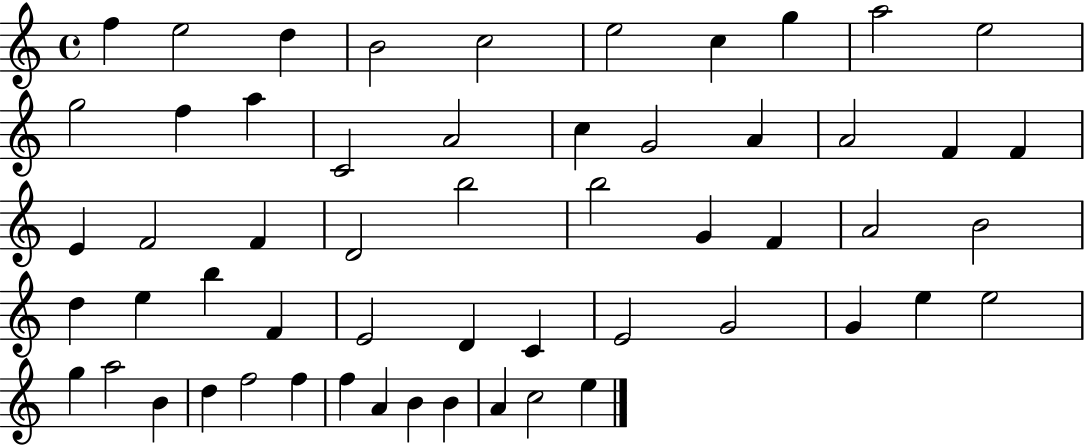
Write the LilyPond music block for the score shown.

{
  \clef treble
  \time 4/4
  \defaultTimeSignature
  \key c \major
  f''4 e''2 d''4 | b'2 c''2 | e''2 c''4 g''4 | a''2 e''2 | \break g''2 f''4 a''4 | c'2 a'2 | c''4 g'2 a'4 | a'2 f'4 f'4 | \break e'4 f'2 f'4 | d'2 b''2 | b''2 g'4 f'4 | a'2 b'2 | \break d''4 e''4 b''4 f'4 | e'2 d'4 c'4 | e'2 g'2 | g'4 e''4 e''2 | \break g''4 a''2 b'4 | d''4 f''2 f''4 | f''4 a'4 b'4 b'4 | a'4 c''2 e''4 | \break \bar "|."
}